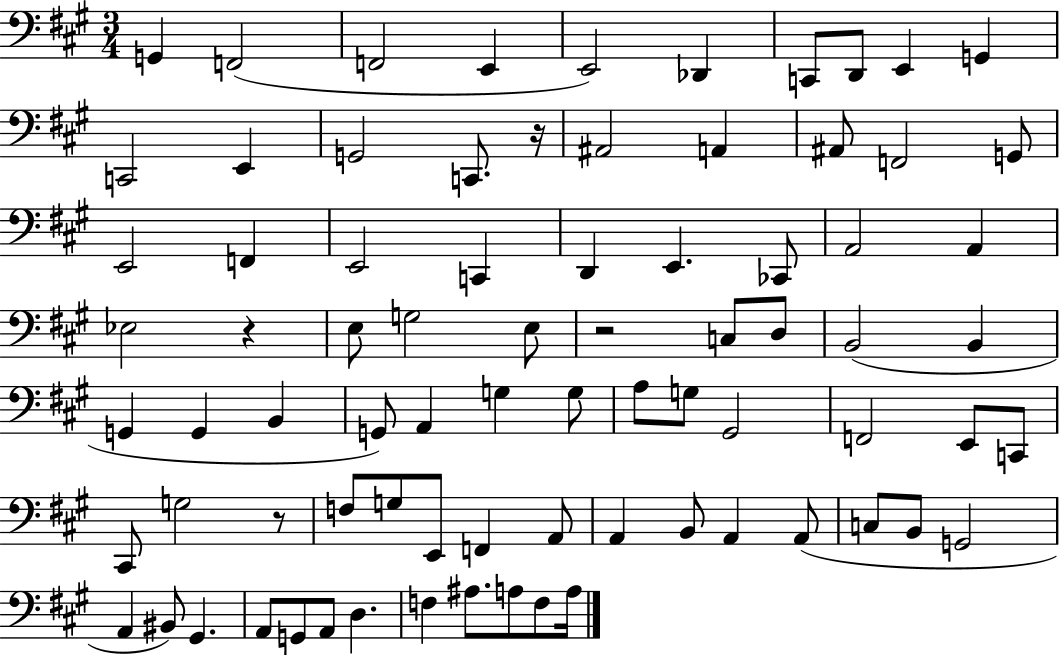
X:1
T:
M:3/4
L:1/8
K:A clef=bass
=G,,2 (=F,,4 | =F,,4 E,,2 | E,,4) _D,,2 | =C,, D,, E,,2 =G,,2 |
=C,,4 E,,2 | =G,,4 =C,,3/2 z/2 | ^A,,4 =A,,2 | ^A,, =F,,4 =G,, |
E,,4 =F,,2 | E,,4 =C,,2 | D,,2 E,,3 _C,, | A,,4 A,,2 |
_E,4 z2 | E, =G,4 E, | z4 =C, D, | (B,,4 B,,2 |
=G,,2 =G,,2 B,,2 | =G,,) A,,2 =G,2 =G, | A, =G, ^G,,4 | =F,,4 E,, =C,, |
C,, =G,4 z | =F, =G, E,, =F,,2 A,, | A,,2 B,, A,,2 (A,, | =C, B,, =G,,4 |
A,,2 ^B,,) G,,3 | A,, =G,, A,, D,3 | =F,2 ^A,3/2 =A, =F, =A,/2 |]